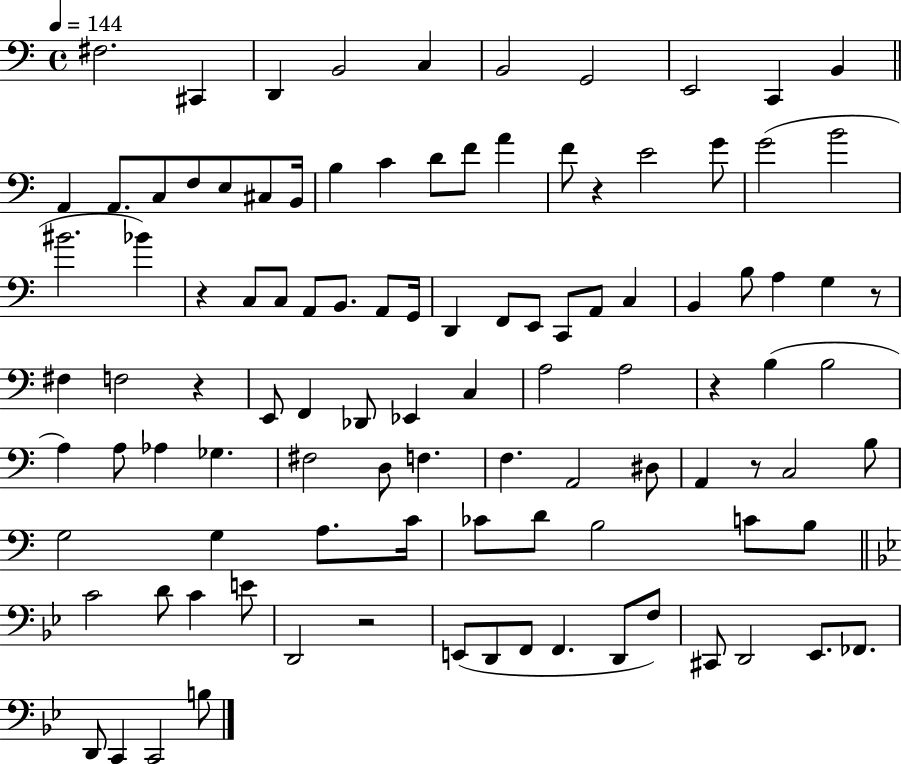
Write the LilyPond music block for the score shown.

{
  \clef bass
  \time 4/4
  \defaultTimeSignature
  \key c \major
  \tempo 4 = 144
  fis2. cis,4 | d,4 b,2 c4 | b,2 g,2 | e,2 c,4 b,4 | \break \bar "||" \break \key a \minor a,4 a,8. c8 f8 e8 cis8 b,16 | b4 c'4 d'8 f'8 a'4 | f'8 r4 e'2 g'8 | g'2( b'2 | \break bis'2. bes'4) | r4 c8 c8 a,8 b,8. a,8 g,16 | d,4 f,8 e,8 c,8 a,8 c4 | b,4 b8 a4 g4 r8 | \break fis4 f2 r4 | e,8 f,4 des,8 ees,4 c4 | a2 a2 | r4 b4( b2 | \break a4) a8 aes4 ges4. | fis2 d8 f4. | f4. a,2 dis8 | a,4 r8 c2 b8 | \break g2 g4 a8. c'16 | ces'8 d'8 b2 c'8 b8 | \bar "||" \break \key bes \major c'2 d'8 c'4 e'8 | d,2 r2 | e,8( d,8 f,8 f,4. d,8 f8) | cis,8 d,2 ees,8. fes,8. | \break d,8 c,4 c,2 b8 | \bar "|."
}